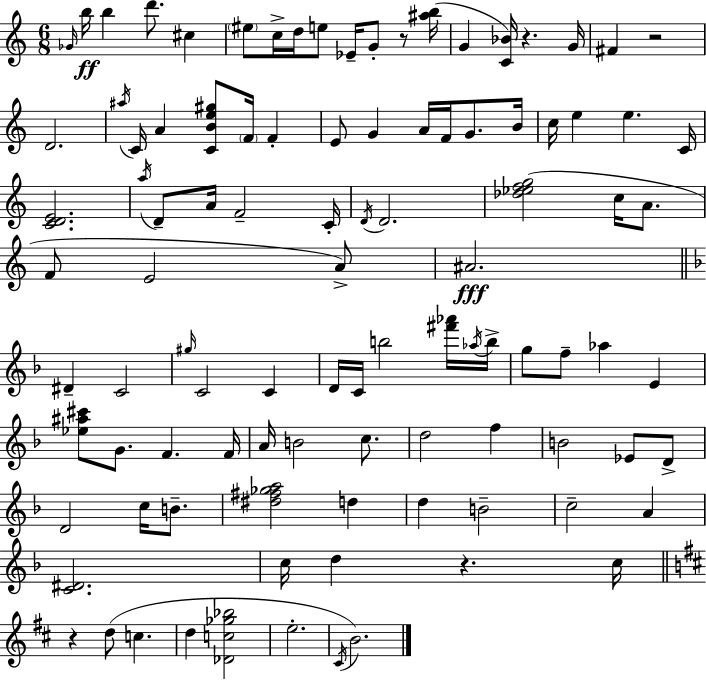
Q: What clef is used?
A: treble